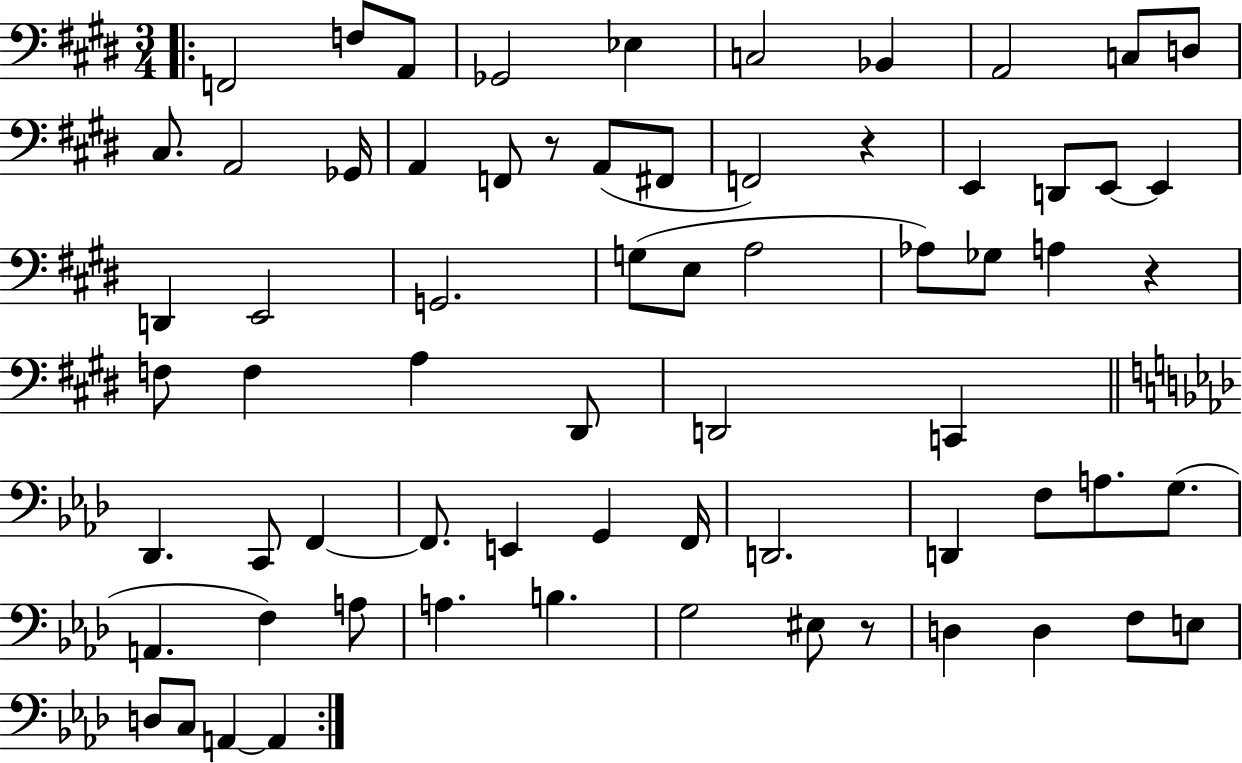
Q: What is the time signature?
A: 3/4